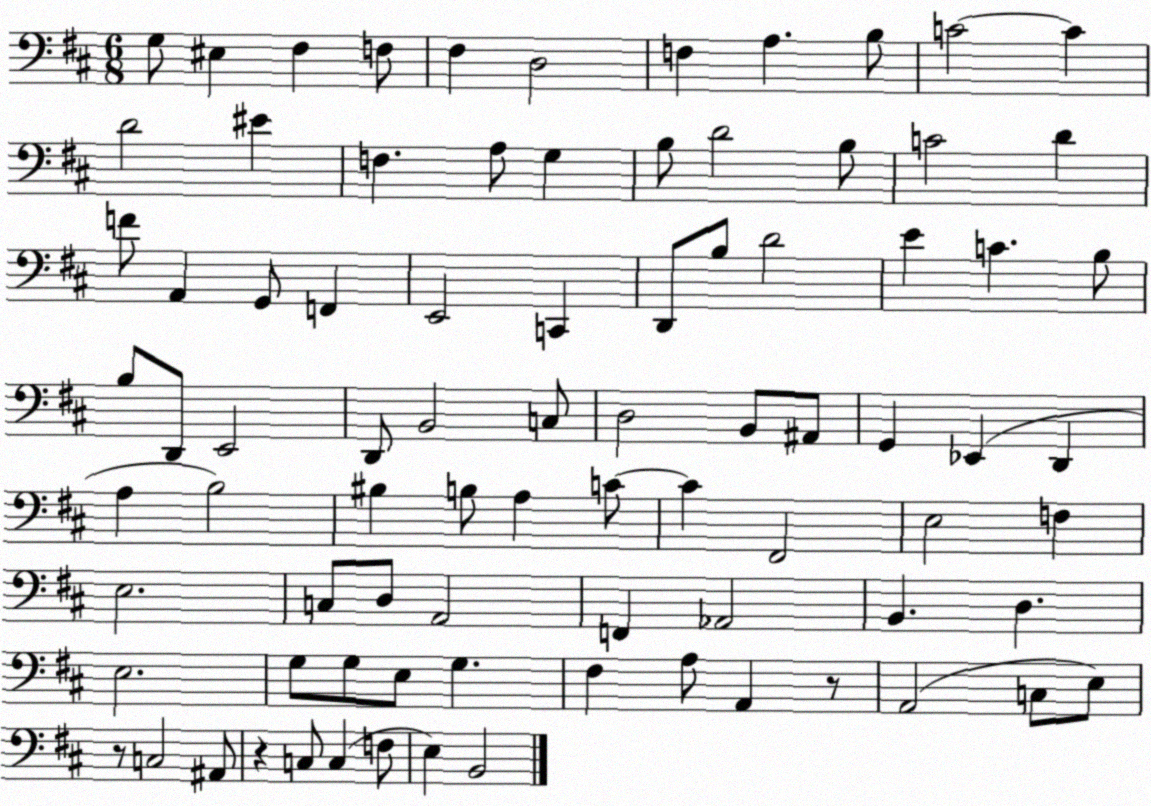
X:1
T:
M:6/8
L:1/8
K:D clef=bass
G, ^E,2 F,2 =F, | F,2 D,4 | =F,2 A,3 B, | =C4- =C2 |
D4 ^E2 | =F,3 A, G,2 | B, D4 B, | =C4 D2 |
=F A,,2 G,, =F,,2 | E,,4 =C,,2 | D,, B, D4 | E2 =C3 B, |
B, D,, E,,4 | D,, B,,4 =C, | D,4 B,, ^A,, | G,,2 (_E,,2 D,,2 |
A,2 B,4) | ^B,2 =B, A,2 =C- | =C2 F,,4 | E,4 =F,2 |
E,6 | =C, D, A,,4 | =F,,2 _A,,4 | B,,3 D,3 |
E,6 | G, G, E, G,3 | F,2 A, A,,2 z | (A,,4 =C, E,) |
z =C,4 ^A,, | z2 =C, (=C,2 =F, | E,2) B,,4 |]